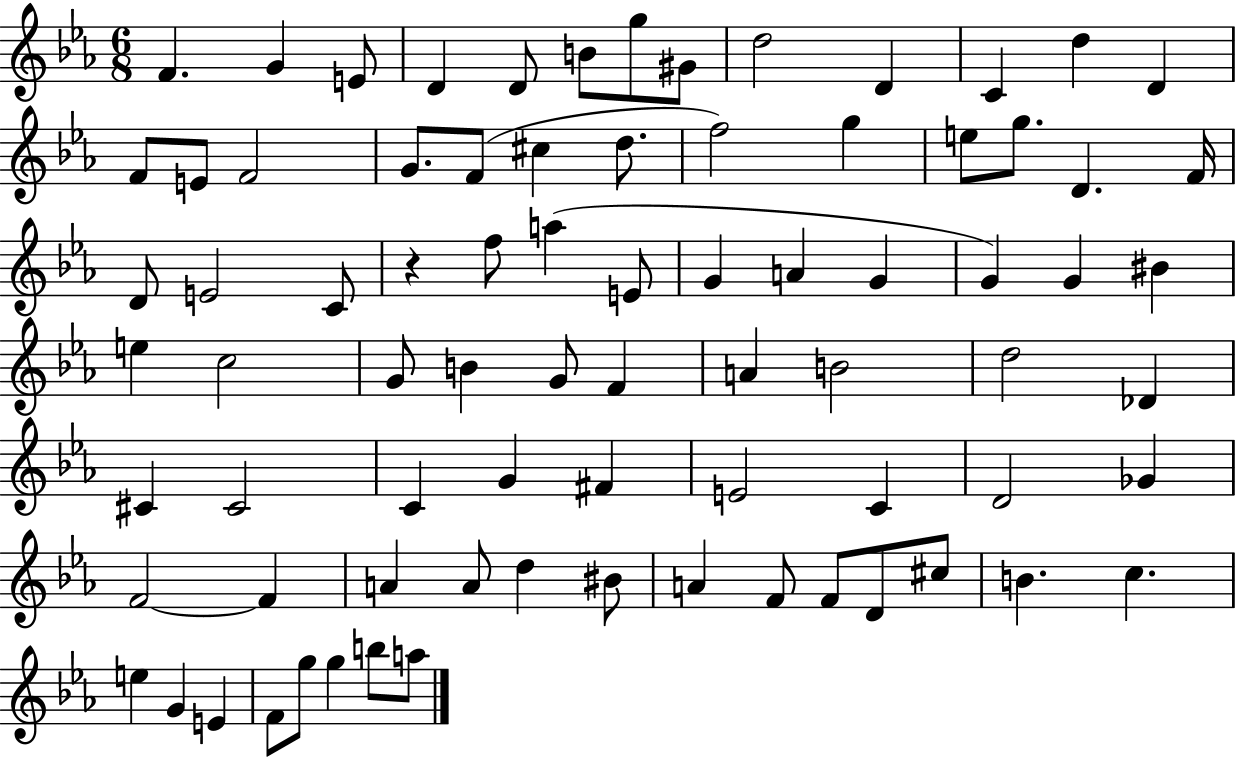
F4/q. G4/q E4/e D4/q D4/e B4/e G5/e G#4/e D5/h D4/q C4/q D5/q D4/q F4/e E4/e F4/h G4/e. F4/e C#5/q D5/e. F5/h G5/q E5/e G5/e. D4/q. F4/s D4/e E4/h C4/e R/q F5/e A5/q E4/e G4/q A4/q G4/q G4/q G4/q B#4/q E5/q C5/h G4/e B4/q G4/e F4/q A4/q B4/h D5/h Db4/q C#4/q C#4/h C4/q G4/q F#4/q E4/h C4/q D4/h Gb4/q F4/h F4/q A4/q A4/e D5/q B#4/e A4/q F4/e F4/e D4/e C#5/e B4/q. C5/q. E5/q G4/q E4/q F4/e G5/e G5/q B5/e A5/e